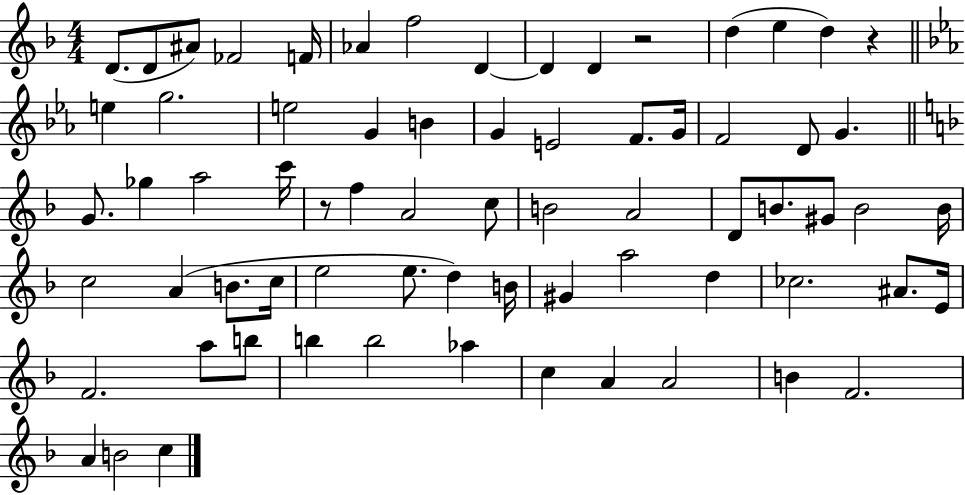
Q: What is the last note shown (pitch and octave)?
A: C5